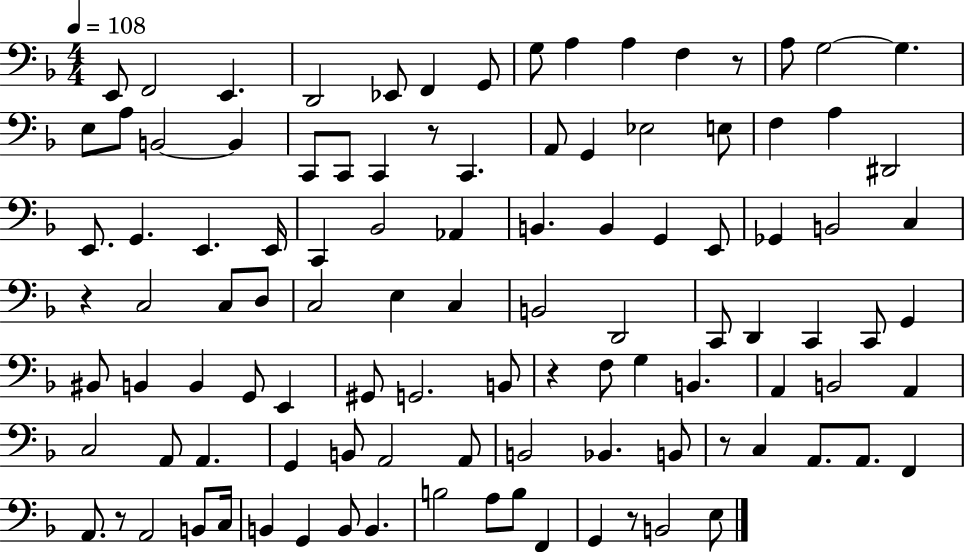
E2/e F2/h E2/q. D2/h Eb2/e F2/q G2/e G3/e A3/q A3/q F3/q R/e A3/e G3/h G3/q. E3/e A3/e B2/h B2/q C2/e C2/e C2/q R/e C2/q. A2/e G2/q Eb3/h E3/e F3/q A3/q D#2/h E2/e. G2/q. E2/q. E2/s C2/q Bb2/h Ab2/q B2/q. B2/q G2/q E2/e Gb2/q B2/h C3/q R/q C3/h C3/e D3/e C3/h E3/q C3/q B2/h D2/h C2/e D2/q C2/q C2/e G2/q B#2/e B2/q B2/q G2/e E2/q G#2/e G2/h. B2/e R/q F3/e G3/q B2/q. A2/q B2/h A2/q C3/h A2/e A2/q. G2/q B2/e A2/h A2/e B2/h Bb2/q. B2/e R/e C3/q A2/e. A2/e. F2/q A2/e. R/e A2/h B2/e C3/s B2/q G2/q B2/e B2/q. B3/h A3/e B3/e F2/q G2/q R/e B2/h E3/e